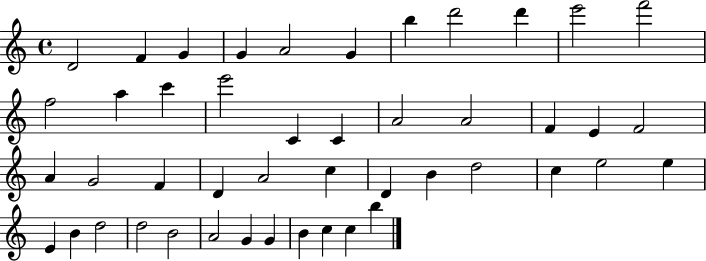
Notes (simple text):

D4/h F4/q G4/q G4/q A4/h G4/q B5/q D6/h D6/q E6/h F6/h F5/h A5/q C6/q E6/h C4/q C4/q A4/h A4/h F4/q E4/q F4/h A4/q G4/h F4/q D4/q A4/h C5/q D4/q B4/q D5/h C5/q E5/h E5/q E4/q B4/q D5/h D5/h B4/h A4/h G4/q G4/q B4/q C5/q C5/q B5/q